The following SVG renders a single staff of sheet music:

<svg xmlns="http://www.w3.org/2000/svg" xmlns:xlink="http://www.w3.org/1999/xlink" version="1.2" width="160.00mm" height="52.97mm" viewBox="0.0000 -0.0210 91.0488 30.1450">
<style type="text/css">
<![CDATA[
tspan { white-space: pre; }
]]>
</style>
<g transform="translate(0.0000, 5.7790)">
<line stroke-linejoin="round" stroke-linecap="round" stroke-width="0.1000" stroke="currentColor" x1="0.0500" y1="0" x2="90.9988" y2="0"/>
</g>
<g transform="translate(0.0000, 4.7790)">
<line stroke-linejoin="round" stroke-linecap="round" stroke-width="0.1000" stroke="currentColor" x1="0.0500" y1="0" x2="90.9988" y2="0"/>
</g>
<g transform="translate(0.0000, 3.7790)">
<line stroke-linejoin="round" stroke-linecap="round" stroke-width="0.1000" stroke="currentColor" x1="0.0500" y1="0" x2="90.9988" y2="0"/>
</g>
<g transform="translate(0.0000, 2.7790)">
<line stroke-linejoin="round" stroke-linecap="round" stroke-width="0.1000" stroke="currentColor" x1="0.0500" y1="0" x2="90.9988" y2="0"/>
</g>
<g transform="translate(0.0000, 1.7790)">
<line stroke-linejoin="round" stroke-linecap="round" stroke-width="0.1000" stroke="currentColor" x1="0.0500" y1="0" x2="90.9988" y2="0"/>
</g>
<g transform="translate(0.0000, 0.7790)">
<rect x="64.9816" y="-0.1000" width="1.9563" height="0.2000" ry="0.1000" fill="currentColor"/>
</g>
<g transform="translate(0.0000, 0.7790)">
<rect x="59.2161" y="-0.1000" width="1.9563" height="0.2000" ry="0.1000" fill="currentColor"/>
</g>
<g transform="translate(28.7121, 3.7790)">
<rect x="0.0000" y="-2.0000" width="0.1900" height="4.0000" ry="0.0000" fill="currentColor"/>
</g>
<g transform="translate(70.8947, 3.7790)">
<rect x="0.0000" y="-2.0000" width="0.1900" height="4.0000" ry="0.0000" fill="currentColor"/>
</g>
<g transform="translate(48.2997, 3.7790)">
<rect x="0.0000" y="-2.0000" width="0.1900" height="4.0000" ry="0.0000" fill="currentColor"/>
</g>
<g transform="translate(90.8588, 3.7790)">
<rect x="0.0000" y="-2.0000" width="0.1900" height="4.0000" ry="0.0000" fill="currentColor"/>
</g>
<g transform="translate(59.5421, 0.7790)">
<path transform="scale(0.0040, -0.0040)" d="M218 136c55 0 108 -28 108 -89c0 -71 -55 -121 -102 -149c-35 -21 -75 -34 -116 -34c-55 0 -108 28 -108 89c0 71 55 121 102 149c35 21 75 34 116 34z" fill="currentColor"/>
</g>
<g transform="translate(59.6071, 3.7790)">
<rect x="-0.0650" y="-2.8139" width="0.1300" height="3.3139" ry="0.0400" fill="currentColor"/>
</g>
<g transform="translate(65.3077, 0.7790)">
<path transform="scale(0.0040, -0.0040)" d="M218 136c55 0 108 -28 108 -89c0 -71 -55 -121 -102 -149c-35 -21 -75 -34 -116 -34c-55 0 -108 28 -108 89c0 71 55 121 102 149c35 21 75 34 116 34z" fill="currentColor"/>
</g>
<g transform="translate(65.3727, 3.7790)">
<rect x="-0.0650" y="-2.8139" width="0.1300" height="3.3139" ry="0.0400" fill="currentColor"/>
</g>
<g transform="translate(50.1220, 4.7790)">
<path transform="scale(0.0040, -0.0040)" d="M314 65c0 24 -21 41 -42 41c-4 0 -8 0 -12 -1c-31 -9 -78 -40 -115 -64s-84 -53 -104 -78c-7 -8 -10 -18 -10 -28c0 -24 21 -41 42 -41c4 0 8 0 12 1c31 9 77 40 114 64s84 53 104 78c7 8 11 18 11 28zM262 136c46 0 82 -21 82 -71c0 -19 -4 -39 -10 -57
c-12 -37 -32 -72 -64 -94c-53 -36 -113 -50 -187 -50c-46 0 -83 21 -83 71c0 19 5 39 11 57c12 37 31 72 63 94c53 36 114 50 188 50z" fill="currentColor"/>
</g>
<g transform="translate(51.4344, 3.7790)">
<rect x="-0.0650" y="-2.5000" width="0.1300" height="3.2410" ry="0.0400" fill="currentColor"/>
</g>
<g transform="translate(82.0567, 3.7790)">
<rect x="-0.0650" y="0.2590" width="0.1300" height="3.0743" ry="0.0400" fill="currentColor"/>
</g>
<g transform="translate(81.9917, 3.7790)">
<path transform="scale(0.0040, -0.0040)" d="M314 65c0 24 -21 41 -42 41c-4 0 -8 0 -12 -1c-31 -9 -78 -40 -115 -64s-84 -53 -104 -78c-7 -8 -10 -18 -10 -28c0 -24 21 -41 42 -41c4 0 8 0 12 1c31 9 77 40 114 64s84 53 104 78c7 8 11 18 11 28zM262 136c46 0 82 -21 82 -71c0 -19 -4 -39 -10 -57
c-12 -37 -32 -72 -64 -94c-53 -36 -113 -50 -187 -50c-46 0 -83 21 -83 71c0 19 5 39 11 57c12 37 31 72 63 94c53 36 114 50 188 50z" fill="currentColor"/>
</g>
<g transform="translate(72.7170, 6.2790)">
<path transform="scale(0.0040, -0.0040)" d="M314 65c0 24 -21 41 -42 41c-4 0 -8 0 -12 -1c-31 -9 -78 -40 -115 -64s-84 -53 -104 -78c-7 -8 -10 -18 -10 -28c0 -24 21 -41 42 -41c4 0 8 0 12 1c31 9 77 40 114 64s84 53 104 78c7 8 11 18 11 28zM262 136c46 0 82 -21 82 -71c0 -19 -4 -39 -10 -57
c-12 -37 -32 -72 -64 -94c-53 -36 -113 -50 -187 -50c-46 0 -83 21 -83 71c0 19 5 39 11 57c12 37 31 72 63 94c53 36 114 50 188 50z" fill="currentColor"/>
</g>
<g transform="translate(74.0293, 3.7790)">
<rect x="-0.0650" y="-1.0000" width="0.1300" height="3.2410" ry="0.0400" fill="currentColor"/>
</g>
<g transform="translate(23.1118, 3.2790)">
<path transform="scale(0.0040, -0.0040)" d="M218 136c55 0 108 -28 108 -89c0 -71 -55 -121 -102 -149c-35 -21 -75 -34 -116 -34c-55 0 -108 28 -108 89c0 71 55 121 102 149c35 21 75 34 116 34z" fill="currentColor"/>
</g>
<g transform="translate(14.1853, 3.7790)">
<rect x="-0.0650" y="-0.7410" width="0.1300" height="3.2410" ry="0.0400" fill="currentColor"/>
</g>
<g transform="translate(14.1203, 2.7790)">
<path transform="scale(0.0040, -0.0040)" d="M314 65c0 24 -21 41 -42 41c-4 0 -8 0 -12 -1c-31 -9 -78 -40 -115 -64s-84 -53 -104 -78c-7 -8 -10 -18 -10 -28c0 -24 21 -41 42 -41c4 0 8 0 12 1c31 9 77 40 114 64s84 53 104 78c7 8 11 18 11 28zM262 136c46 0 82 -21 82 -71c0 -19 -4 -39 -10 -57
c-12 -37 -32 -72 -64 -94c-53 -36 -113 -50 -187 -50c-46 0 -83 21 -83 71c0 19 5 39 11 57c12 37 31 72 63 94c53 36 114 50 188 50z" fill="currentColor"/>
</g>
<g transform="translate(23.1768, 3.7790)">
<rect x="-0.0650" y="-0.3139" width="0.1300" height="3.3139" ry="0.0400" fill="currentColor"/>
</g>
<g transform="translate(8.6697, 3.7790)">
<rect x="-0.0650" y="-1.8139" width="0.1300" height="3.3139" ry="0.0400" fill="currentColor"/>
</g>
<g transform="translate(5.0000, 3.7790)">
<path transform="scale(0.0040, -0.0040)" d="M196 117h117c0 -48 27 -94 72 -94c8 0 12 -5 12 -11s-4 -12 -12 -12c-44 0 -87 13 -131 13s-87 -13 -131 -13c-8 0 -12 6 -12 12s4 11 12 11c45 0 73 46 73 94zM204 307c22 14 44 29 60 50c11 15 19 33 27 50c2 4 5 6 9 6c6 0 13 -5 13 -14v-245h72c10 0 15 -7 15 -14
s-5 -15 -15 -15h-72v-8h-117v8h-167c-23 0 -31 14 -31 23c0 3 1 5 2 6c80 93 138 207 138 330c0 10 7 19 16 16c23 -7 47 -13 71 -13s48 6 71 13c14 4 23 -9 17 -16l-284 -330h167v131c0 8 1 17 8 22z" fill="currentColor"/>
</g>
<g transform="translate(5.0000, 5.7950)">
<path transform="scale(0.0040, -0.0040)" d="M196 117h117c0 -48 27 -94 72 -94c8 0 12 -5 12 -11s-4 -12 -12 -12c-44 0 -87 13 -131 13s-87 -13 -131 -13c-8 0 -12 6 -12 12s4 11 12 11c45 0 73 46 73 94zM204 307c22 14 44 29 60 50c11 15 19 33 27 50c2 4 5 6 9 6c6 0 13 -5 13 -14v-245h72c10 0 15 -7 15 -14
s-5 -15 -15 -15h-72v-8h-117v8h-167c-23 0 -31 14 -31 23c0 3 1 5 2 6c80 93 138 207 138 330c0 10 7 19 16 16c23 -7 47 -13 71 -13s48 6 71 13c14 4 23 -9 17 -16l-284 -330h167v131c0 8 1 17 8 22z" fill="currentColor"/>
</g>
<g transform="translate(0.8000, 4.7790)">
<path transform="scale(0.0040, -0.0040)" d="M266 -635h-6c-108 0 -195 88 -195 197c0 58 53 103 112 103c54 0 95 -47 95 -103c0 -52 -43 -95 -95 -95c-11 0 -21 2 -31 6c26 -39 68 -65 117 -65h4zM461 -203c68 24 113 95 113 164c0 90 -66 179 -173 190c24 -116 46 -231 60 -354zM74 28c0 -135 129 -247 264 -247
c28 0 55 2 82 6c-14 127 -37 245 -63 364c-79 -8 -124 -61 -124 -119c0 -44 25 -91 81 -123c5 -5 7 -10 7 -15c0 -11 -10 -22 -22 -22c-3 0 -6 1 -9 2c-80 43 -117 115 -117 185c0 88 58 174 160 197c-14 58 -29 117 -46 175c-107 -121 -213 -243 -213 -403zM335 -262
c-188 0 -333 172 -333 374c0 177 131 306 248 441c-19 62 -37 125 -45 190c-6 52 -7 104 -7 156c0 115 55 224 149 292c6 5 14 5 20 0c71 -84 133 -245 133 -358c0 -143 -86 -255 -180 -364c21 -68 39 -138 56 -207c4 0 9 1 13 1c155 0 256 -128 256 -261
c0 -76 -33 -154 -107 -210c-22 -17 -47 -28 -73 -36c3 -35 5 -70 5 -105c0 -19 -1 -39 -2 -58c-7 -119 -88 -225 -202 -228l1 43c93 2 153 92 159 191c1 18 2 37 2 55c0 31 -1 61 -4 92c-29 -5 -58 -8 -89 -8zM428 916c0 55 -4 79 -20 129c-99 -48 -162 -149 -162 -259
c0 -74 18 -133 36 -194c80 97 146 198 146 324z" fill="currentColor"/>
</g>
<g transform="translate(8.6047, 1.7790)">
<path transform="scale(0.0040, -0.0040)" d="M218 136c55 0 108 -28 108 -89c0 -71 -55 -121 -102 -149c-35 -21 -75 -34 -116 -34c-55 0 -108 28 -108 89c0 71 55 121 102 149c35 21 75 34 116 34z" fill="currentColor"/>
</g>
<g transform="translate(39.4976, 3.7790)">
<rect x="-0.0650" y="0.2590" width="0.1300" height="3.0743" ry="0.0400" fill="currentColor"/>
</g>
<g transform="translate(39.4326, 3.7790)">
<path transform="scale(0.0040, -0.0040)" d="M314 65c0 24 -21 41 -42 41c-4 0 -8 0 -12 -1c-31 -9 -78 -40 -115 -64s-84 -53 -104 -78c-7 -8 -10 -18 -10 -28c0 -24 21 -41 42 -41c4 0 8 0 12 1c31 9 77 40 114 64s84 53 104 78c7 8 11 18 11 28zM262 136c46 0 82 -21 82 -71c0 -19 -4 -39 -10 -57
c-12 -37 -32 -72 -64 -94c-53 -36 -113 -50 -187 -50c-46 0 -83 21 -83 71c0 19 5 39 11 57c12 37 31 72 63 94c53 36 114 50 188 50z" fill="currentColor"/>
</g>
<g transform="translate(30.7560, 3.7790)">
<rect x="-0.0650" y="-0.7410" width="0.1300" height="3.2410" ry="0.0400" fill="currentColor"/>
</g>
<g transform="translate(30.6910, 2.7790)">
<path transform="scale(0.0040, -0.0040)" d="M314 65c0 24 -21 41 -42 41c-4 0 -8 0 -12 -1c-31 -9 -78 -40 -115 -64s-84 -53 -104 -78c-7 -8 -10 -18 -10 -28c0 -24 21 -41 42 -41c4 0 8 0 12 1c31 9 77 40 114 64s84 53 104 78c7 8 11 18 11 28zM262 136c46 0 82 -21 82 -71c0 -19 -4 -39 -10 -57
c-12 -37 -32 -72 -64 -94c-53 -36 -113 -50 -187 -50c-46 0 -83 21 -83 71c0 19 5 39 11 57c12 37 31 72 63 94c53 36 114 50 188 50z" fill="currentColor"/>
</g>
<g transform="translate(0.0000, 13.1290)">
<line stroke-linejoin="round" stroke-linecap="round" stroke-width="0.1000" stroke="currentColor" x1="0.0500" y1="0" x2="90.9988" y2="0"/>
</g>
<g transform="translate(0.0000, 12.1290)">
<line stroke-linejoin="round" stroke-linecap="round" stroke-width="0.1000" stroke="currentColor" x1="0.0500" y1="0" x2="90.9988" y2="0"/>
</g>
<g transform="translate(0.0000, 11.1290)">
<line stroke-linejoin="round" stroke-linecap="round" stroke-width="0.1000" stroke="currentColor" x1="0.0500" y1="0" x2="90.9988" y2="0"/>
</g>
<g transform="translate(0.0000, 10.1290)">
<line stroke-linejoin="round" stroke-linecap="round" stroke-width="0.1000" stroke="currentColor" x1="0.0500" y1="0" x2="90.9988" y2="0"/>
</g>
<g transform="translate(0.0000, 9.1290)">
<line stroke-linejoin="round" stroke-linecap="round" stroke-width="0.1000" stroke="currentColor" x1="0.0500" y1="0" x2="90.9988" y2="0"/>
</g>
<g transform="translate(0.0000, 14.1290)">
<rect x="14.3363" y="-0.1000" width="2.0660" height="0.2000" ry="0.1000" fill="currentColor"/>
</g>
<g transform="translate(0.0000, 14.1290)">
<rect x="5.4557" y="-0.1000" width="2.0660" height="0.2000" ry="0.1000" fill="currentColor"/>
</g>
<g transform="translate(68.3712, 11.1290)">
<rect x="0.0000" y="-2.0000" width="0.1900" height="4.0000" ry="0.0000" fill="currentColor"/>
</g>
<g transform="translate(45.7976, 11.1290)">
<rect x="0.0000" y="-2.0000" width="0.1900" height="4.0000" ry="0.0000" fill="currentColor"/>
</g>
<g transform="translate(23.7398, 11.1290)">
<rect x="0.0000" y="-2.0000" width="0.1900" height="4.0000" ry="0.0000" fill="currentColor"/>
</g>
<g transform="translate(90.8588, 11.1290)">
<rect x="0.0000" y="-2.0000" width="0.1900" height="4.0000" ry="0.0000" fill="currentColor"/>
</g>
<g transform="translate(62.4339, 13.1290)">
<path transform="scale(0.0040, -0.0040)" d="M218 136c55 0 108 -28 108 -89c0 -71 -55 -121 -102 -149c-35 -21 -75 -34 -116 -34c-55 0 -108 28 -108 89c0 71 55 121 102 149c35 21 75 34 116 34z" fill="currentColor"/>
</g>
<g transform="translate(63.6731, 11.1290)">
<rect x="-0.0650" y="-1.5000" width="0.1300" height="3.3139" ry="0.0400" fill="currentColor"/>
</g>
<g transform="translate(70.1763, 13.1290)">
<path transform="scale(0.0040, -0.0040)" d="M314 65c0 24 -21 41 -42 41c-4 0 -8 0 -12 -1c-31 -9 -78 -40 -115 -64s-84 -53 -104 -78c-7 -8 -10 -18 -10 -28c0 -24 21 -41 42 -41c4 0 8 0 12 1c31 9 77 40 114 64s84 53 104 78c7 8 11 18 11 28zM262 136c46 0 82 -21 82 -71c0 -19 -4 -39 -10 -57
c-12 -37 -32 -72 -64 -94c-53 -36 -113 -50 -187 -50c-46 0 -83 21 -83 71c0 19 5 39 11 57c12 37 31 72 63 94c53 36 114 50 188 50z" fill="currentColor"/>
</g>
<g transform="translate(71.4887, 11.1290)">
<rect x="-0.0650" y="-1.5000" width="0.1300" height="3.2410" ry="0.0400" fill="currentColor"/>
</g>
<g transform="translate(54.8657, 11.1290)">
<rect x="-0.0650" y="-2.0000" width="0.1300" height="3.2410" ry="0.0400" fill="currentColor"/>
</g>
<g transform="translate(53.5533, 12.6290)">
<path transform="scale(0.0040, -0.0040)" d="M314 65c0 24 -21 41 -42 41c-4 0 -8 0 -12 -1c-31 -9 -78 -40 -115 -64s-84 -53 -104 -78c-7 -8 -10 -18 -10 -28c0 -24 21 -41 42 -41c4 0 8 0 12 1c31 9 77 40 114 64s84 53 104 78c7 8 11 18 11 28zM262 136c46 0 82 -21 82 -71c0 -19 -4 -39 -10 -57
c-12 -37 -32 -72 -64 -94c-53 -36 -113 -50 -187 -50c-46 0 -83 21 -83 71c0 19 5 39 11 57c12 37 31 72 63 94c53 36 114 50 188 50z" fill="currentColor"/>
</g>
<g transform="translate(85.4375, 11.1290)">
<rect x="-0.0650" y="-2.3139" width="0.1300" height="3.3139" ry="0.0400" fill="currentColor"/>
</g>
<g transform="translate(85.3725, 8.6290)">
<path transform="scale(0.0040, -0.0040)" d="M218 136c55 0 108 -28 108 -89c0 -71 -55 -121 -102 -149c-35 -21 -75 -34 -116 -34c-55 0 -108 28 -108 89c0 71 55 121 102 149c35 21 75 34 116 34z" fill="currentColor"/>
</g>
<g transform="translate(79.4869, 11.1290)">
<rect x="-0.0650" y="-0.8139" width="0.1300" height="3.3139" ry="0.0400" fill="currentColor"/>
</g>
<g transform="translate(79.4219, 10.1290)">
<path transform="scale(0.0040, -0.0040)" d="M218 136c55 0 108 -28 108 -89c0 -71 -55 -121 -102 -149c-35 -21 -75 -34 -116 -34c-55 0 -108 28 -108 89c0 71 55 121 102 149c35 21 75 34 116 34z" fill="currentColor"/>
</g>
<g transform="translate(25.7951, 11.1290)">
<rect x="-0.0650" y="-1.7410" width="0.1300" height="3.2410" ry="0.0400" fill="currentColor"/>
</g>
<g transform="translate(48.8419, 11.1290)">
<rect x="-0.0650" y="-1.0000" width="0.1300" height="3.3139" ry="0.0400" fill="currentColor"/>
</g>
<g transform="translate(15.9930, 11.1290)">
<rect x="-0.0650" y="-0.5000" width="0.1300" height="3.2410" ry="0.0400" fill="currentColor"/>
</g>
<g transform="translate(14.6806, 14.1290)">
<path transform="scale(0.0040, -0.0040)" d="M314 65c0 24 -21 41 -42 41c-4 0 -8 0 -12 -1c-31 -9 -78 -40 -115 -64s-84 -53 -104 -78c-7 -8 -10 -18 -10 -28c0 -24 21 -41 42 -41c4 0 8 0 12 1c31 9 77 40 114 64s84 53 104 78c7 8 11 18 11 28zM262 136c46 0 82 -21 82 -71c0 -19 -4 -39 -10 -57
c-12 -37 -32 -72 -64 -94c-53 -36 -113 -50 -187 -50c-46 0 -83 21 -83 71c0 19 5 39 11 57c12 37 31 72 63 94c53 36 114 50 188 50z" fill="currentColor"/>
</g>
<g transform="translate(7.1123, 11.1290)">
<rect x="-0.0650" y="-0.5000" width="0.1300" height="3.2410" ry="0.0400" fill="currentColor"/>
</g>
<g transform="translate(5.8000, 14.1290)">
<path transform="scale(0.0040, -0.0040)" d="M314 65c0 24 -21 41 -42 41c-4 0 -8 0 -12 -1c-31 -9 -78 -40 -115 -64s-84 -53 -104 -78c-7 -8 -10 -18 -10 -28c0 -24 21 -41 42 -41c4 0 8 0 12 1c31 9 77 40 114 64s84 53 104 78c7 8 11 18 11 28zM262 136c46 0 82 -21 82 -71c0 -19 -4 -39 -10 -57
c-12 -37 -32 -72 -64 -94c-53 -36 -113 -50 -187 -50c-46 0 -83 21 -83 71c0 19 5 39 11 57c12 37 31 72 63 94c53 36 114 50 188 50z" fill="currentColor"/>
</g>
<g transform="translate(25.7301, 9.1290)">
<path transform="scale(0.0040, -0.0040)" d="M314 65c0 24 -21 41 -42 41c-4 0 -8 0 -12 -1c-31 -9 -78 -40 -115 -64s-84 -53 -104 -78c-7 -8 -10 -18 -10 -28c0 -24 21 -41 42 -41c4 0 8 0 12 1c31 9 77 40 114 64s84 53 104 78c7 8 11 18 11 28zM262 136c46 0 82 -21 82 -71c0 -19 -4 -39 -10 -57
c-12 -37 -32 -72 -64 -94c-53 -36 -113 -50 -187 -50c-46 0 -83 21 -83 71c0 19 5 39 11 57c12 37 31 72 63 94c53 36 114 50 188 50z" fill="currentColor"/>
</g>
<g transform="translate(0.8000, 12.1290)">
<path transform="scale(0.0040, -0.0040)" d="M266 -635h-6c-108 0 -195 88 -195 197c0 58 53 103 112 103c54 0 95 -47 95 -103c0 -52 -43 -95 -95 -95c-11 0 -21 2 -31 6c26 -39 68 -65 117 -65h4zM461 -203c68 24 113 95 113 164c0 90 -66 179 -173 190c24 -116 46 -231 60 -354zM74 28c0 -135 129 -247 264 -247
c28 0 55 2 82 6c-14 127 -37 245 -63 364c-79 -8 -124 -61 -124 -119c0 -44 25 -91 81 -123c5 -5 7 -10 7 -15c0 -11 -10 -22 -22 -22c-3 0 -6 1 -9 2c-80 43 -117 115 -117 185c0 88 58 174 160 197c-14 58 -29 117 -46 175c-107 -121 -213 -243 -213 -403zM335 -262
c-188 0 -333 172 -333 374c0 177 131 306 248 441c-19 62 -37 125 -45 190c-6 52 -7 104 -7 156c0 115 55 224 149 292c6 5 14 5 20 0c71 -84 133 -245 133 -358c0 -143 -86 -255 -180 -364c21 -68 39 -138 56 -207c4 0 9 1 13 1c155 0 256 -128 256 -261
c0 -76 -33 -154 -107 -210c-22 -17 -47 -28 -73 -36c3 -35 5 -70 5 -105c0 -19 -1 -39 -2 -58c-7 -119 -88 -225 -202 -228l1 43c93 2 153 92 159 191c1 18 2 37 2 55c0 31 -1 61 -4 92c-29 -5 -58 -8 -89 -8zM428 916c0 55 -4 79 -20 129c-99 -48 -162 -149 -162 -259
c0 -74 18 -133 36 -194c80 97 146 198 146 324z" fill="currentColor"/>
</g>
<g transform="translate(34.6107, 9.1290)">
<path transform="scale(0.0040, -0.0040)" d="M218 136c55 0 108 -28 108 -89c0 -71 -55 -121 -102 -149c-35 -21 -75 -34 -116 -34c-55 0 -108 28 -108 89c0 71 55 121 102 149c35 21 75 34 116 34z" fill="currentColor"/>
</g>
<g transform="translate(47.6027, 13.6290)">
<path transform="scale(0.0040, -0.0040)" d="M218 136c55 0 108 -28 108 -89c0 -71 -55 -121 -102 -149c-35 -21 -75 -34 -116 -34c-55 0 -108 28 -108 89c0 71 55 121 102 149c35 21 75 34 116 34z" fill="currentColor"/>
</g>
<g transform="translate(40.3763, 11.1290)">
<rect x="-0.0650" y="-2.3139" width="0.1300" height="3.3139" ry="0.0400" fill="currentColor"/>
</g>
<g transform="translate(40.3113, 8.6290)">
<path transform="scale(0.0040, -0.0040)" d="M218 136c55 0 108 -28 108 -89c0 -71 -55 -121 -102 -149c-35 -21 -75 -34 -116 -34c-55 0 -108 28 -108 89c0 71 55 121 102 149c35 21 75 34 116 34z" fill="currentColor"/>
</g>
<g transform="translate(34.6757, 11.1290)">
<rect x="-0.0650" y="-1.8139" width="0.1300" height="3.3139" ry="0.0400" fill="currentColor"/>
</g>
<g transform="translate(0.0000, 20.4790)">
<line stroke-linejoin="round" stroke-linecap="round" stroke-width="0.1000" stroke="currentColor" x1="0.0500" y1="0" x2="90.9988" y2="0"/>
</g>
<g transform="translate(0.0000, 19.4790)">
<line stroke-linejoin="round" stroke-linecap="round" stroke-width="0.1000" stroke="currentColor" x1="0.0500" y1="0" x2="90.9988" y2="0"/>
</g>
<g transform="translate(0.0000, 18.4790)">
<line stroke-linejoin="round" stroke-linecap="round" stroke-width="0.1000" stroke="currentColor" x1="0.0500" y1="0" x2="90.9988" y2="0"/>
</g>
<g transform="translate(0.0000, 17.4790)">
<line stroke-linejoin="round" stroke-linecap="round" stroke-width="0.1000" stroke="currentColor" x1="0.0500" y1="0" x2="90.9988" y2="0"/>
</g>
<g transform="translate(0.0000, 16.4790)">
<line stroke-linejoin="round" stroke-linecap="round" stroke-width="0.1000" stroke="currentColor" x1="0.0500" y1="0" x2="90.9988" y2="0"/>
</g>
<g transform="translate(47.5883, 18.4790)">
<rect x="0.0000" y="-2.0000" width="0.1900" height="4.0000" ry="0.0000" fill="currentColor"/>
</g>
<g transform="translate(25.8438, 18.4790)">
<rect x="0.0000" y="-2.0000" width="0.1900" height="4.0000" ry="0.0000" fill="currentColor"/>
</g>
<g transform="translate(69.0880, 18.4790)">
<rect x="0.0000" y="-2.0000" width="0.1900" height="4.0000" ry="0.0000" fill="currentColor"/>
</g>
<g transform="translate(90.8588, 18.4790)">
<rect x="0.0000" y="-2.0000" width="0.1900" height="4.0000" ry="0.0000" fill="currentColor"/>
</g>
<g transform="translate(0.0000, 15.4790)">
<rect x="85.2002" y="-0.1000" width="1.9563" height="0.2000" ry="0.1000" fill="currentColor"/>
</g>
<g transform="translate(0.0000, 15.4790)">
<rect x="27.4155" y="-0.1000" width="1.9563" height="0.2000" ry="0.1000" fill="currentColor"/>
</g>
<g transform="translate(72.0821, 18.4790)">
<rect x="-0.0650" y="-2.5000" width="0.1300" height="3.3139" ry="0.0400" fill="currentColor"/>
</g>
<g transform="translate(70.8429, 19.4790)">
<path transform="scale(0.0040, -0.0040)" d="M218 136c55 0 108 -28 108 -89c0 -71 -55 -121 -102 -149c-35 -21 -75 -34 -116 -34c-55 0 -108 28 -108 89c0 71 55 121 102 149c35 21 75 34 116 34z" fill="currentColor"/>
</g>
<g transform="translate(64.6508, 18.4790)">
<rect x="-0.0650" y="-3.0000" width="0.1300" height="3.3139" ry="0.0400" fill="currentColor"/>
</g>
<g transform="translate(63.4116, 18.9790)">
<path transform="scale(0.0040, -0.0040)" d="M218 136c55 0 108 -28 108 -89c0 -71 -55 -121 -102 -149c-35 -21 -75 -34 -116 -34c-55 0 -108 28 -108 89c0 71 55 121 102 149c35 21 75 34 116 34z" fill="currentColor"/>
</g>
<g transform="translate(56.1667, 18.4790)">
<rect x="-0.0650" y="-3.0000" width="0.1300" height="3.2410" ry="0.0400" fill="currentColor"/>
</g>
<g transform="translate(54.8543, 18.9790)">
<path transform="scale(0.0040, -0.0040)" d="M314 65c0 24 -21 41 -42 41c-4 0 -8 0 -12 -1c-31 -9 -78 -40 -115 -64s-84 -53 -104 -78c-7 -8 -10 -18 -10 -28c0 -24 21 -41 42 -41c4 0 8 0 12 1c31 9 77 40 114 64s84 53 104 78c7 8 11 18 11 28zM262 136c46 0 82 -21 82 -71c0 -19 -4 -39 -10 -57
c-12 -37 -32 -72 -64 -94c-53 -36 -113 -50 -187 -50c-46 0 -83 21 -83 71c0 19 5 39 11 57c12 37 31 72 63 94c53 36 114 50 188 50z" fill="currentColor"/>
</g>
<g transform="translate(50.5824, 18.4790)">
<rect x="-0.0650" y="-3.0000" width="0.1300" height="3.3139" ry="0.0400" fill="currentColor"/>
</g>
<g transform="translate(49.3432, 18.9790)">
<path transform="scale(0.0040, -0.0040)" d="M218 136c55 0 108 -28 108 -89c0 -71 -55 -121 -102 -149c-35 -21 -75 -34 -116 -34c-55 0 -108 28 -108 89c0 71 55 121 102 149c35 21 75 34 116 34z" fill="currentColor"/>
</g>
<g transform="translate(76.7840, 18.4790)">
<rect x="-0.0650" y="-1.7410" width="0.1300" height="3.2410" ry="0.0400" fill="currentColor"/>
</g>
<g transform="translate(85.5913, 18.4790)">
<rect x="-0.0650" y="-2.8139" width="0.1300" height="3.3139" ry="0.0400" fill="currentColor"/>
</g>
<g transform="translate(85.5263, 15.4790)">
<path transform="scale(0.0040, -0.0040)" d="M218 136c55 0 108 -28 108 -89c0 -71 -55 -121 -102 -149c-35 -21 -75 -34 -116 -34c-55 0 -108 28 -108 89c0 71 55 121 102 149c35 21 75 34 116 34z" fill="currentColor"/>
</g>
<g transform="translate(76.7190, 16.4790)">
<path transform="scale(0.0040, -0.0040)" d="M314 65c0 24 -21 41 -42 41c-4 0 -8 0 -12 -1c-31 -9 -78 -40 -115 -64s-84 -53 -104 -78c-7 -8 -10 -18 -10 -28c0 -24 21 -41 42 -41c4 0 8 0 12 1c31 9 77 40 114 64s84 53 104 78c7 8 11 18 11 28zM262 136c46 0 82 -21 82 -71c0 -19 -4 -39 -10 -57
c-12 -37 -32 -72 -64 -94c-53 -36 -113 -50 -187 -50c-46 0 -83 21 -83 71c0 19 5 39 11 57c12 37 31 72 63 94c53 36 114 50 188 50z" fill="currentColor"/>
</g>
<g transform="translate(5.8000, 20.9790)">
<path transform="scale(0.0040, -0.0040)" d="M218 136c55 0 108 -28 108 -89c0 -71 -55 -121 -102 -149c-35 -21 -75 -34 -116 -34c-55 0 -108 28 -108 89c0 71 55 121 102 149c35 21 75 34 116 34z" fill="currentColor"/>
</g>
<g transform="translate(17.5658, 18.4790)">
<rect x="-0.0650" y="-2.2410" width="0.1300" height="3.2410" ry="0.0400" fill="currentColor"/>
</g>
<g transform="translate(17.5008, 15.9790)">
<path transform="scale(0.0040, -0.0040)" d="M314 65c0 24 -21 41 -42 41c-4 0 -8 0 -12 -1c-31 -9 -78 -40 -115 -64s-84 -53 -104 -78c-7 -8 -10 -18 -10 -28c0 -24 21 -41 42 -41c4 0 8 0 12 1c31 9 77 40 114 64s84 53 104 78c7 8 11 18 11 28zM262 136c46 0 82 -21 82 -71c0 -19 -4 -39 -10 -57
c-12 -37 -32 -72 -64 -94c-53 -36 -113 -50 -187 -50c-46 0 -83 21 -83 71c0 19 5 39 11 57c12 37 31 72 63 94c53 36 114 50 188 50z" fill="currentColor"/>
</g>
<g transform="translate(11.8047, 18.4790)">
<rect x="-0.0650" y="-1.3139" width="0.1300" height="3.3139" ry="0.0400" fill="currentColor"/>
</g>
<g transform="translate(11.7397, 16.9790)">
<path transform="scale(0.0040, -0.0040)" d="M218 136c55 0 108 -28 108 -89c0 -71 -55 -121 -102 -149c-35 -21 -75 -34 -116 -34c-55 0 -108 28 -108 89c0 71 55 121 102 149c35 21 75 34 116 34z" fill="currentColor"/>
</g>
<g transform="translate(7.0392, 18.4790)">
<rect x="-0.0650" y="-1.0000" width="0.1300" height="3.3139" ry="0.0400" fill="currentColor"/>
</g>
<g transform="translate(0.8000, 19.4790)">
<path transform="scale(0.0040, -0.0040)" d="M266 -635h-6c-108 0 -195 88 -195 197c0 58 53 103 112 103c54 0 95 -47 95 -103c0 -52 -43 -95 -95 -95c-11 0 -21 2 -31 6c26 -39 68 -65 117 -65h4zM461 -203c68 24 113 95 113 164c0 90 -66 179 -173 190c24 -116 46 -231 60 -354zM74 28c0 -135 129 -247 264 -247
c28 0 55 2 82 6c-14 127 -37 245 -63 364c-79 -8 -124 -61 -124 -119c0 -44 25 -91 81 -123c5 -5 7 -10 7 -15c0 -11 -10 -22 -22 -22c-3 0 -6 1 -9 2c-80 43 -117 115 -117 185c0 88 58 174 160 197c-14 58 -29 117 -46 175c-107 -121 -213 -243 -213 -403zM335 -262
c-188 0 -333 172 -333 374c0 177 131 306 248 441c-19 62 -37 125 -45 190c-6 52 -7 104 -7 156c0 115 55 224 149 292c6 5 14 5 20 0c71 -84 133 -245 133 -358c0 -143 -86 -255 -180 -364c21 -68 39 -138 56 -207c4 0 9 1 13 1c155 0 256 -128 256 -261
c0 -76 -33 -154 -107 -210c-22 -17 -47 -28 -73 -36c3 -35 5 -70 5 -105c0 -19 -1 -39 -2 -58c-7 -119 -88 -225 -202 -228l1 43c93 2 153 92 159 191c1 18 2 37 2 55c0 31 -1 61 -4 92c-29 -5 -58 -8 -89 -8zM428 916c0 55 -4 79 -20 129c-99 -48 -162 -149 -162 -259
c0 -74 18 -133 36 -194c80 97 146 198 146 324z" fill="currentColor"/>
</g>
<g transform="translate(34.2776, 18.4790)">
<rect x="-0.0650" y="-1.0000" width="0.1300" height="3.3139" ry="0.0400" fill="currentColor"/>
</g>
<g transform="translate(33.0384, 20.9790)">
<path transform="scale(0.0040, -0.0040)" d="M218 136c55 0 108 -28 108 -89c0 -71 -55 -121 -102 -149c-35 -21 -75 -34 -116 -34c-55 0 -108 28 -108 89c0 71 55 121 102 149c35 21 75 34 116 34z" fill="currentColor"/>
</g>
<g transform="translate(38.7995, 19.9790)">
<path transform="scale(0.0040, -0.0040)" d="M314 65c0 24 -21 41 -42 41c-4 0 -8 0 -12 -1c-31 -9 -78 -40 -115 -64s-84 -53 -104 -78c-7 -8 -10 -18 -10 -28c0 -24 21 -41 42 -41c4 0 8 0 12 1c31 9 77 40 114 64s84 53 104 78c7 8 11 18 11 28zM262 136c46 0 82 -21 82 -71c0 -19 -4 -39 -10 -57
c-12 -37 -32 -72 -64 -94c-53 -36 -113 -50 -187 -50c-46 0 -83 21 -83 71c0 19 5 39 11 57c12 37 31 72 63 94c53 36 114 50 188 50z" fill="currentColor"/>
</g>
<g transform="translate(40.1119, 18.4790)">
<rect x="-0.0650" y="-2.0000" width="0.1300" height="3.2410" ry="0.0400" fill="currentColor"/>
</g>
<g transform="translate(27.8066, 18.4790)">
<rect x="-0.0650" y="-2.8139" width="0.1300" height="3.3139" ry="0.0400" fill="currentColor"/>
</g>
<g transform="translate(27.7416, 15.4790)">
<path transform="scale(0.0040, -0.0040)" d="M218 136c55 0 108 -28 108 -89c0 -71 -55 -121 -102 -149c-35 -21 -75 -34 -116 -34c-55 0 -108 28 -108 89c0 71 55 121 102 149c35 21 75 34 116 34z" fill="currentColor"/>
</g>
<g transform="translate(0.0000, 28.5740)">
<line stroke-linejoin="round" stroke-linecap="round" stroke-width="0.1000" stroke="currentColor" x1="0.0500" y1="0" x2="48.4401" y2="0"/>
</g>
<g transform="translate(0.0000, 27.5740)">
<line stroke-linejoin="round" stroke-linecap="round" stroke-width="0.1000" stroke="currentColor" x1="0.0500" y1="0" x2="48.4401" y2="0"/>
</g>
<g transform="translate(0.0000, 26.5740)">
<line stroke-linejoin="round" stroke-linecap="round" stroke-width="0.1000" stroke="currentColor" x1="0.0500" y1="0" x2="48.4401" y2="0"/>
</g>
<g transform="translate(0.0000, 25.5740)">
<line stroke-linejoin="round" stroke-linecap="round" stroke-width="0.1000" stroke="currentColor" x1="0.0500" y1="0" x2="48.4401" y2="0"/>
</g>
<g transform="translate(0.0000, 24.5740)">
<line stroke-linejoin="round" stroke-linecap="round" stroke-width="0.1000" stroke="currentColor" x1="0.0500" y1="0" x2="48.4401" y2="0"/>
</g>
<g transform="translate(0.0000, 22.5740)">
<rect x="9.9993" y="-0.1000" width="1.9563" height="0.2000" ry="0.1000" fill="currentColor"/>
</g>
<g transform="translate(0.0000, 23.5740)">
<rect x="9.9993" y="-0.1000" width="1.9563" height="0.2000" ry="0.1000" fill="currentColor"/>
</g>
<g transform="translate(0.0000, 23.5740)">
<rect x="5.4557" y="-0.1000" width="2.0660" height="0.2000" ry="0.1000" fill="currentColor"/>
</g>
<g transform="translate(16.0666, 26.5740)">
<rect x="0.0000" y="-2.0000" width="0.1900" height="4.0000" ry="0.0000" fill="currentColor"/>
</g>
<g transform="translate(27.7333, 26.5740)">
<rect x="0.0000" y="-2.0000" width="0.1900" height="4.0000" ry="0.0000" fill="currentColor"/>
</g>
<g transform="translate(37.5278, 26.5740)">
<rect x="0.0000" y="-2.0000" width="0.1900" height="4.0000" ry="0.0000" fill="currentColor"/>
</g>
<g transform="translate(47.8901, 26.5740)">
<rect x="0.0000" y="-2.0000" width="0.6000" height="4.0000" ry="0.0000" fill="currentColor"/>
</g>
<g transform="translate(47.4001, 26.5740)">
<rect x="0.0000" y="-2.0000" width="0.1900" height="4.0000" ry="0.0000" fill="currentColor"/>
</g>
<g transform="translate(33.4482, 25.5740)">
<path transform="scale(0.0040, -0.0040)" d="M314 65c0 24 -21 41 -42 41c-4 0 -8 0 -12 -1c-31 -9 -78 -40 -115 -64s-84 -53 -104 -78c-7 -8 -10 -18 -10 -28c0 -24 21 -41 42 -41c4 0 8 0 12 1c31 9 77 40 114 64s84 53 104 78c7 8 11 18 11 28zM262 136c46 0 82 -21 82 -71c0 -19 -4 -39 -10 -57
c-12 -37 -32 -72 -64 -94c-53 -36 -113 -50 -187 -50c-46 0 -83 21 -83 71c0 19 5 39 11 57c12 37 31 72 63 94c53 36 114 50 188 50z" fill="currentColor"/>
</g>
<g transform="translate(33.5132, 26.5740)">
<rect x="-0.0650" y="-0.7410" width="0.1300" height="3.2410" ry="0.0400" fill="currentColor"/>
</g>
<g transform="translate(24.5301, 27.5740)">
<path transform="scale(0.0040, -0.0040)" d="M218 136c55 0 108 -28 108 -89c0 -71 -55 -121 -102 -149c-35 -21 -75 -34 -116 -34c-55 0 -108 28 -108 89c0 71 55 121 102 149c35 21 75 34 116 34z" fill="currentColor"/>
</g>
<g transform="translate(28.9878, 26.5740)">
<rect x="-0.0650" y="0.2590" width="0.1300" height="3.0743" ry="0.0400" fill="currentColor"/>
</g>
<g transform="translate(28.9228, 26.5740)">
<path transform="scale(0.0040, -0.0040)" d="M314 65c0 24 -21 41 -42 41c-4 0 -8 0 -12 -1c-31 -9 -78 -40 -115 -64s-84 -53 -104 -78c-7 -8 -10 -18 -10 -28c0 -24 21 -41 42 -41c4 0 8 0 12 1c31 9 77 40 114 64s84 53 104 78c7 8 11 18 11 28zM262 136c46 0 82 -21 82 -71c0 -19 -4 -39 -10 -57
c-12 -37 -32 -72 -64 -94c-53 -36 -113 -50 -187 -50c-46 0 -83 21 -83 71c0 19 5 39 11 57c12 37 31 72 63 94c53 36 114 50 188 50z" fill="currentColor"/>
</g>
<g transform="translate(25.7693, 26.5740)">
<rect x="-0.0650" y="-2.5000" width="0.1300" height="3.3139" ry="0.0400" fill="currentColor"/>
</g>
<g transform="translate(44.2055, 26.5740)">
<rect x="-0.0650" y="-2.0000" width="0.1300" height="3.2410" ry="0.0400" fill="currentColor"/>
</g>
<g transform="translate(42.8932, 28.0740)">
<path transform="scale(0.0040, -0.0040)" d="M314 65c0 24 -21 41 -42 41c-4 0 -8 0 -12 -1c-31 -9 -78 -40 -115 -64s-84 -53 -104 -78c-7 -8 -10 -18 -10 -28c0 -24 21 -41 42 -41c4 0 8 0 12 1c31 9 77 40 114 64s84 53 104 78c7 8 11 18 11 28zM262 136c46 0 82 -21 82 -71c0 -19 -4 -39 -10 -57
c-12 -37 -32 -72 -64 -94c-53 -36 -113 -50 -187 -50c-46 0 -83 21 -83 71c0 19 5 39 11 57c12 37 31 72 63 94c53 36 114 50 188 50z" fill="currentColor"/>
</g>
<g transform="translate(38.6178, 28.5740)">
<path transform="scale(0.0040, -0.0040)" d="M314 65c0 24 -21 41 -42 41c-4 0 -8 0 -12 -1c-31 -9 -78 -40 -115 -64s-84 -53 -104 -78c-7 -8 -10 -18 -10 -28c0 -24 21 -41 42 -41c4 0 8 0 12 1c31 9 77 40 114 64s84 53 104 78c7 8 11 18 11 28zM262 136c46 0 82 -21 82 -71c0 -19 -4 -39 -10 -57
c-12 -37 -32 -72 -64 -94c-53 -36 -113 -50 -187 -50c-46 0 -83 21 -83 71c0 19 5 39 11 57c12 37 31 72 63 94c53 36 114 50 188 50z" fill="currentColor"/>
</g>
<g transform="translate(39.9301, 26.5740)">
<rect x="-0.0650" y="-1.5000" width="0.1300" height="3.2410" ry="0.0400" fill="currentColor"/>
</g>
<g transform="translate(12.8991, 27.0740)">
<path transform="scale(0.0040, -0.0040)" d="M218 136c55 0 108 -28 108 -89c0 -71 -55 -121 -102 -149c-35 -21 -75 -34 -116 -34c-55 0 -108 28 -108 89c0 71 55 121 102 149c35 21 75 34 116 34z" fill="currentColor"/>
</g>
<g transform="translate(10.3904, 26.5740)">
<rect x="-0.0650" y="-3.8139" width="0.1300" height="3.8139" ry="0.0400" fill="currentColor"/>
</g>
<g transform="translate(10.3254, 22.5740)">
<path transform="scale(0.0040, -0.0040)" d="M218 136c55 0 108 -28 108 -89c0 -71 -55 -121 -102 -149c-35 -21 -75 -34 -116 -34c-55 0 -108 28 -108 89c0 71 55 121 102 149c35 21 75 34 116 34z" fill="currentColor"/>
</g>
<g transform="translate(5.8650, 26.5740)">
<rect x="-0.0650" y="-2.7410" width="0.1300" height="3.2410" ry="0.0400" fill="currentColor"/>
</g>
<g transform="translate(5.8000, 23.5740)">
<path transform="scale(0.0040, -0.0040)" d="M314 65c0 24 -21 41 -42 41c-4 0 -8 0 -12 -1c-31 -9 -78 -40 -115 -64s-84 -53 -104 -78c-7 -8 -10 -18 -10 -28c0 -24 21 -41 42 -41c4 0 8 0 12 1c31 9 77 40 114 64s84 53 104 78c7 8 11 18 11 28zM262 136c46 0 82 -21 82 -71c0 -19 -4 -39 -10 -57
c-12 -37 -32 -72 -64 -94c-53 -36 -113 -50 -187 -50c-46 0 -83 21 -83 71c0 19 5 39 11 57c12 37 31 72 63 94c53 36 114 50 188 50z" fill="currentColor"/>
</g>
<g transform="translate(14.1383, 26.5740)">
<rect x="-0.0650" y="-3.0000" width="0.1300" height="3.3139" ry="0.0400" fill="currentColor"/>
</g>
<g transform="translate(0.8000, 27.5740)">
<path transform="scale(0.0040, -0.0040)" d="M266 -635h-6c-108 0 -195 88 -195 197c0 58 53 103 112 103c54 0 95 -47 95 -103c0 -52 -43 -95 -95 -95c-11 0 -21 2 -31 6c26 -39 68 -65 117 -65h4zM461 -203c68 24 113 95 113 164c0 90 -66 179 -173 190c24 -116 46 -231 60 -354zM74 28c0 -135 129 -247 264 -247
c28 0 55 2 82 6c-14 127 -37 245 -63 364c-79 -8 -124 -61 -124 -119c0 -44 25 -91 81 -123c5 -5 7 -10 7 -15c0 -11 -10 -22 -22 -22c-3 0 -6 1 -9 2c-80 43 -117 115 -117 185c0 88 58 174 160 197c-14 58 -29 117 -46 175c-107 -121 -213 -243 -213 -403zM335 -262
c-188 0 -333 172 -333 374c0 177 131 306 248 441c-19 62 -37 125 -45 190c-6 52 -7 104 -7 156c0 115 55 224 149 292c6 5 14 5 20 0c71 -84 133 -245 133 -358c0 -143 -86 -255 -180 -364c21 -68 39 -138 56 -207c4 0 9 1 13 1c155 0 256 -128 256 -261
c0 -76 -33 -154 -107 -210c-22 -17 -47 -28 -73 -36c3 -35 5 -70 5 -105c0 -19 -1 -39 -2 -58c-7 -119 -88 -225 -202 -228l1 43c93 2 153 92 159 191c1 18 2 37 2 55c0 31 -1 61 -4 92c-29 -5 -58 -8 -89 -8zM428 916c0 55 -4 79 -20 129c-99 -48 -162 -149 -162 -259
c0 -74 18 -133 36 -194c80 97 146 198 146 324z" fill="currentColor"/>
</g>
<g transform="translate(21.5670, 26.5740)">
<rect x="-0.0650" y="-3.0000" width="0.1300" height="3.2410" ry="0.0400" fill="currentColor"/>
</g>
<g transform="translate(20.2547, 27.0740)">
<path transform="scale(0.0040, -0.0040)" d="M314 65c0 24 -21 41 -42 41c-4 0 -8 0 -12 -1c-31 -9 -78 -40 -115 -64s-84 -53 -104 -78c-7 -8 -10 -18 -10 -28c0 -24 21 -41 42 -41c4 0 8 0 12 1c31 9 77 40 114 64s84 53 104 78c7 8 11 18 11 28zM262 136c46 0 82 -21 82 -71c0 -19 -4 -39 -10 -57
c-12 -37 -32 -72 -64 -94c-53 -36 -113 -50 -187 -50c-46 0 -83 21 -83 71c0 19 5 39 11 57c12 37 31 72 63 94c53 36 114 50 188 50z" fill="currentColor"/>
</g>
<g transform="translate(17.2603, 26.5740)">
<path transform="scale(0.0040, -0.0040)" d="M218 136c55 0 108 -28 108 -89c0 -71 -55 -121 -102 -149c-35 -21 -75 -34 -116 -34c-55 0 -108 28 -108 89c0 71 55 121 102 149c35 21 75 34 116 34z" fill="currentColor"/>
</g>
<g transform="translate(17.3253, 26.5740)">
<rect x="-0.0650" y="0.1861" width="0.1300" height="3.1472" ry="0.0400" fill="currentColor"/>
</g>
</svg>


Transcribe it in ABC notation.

X:1
T:
M:4/4
L:1/8
K:C
f2 d4 c2 | d4 B4 | G4 a2 a2 | D4 B4 |
C4 C4 | f4 f2 g2 | D2 F4 E2 | E4 d2 g2 |
D2 e2 g4 | a2 D2 F4 | A2 A4 A2 | G2 f4 a2 |
a4 c'2 A2 | B2 A4 G2 | B4 d4 | E4 F4 |]